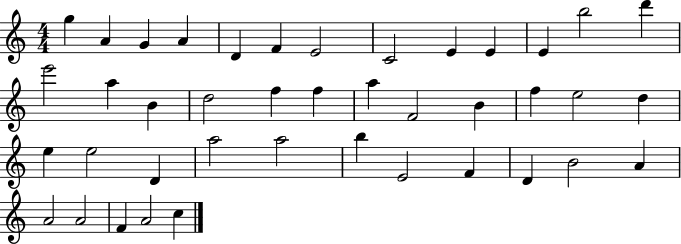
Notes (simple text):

G5/q A4/q G4/q A4/q D4/q F4/q E4/h C4/h E4/q E4/q E4/q B5/h D6/q E6/h A5/q B4/q D5/h F5/q F5/q A5/q F4/h B4/q F5/q E5/h D5/q E5/q E5/h D4/q A5/h A5/h B5/q E4/h F4/q D4/q B4/h A4/q A4/h A4/h F4/q A4/h C5/q